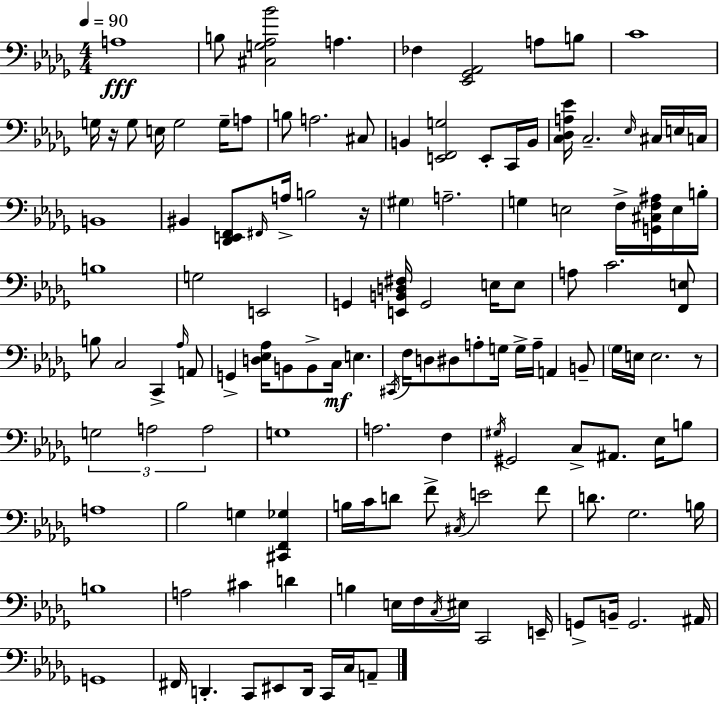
{
  \clef bass
  \numericTimeSignature
  \time 4/4
  \key bes \minor
  \tempo 4 = 90
  a1\fff | b8 <cis g aes bes'>2 a4. | fes4 <ees, ges, aes,>2 a8 b8 | c'1 | \break g16 r16 g8 e16 g2 g16-- a8 | b8 a2. cis8 | b,4 <e, f, g>2 e,8-. c,16 b,16 | <c des a ees'>16 c2.-- \grace { ees16 } cis16 e16 c16 | \break b,1 | bis,4 <des, e, f,>8 \grace { fis,16 } a16-> b2 r16 | \parenthesize gis4 a2.-- | g4 e2 f16-> <g, cis f ais>16 e16 b16-. | \break b1 | g2 e,2 | g,4 <e, b, d fis>16 g,2 e16 e8 | a8 c'2. <f, e>8 | \break b8 c2 c,4-> \grace { aes16 } a,8 | g,4-> <d ees aes>16 b,8 b,8-> c16\mf e4. | \acciaccatura { cis,16 } f16 d8 dis8 a8-. g16 g16-> a16-- a,4 b,8-- | \parenthesize ges16 e16 e2. r8 | \break \tuplet 3/2 { g2 a2 a2 } | g1 | a2. f4 | \acciaccatura { gis16 } gis,2 c8-> ais,8. ees16 b8 | \break a1 | bes2 g4 <cis, f, ges>4 | b16 c'16 d'8 f'8-> \acciaccatura { cis16 } e'2 f'8 | d'8. ges2. b16 | \break b1 | a2 cis'4 d'4 | b4 e16 f16 \acciaccatura { c16 } eis16 c,2 e,16-- | g,8-> b,16-- g,2. ais,16 | \break g,1 | fis,16 d,4.-. c,8 eis,8 d,16 c,16 c16 a,8-- | \bar "|."
}